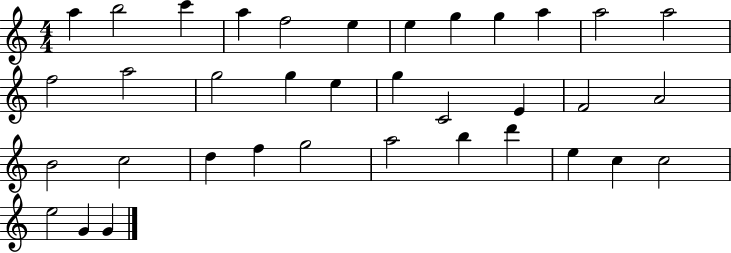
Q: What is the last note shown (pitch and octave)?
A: G4